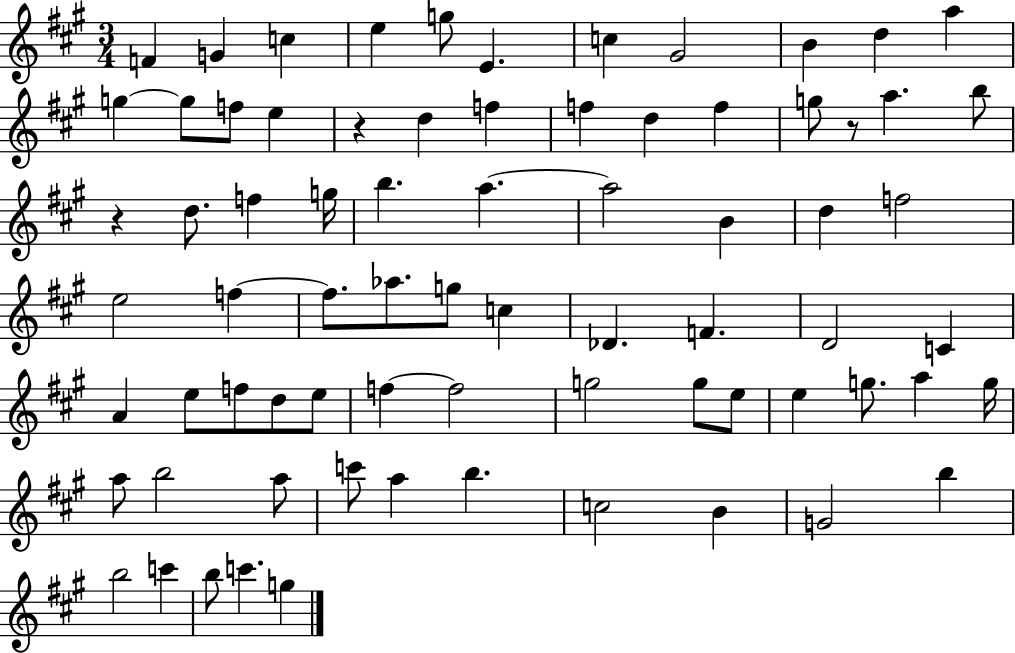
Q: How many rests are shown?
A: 3